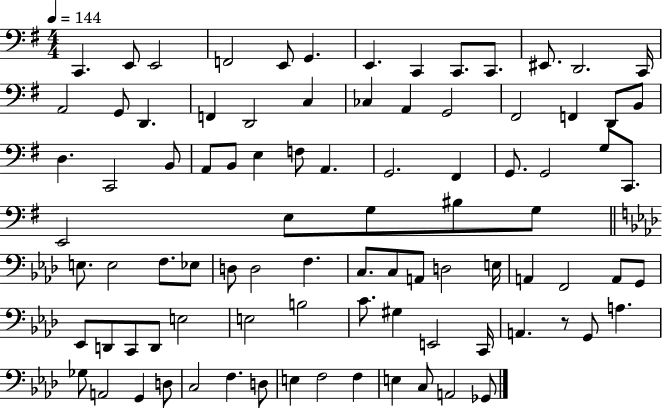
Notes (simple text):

C2/q. E2/e E2/h F2/h E2/e G2/q. E2/q. C2/q C2/e. C2/e. E#2/e. D2/h. C2/s A2/h G2/e D2/q. F2/q D2/h C3/q Cb3/q A2/q G2/h F#2/h F2/q D2/e B2/e D3/q. C2/h B2/e A2/e B2/e E3/q F3/e A2/q. G2/h. F#2/q G2/e. G2/h G3/e C2/e. E2/h E3/e G3/e B#3/e G3/e E3/e. E3/h F3/e. Eb3/e D3/e D3/h F3/q. C3/e. C3/e A2/e D3/h E3/s A2/q F2/h A2/e G2/e Eb2/e D2/e C2/e D2/e E3/h E3/h B3/h C4/e. G#3/q E2/h C2/s A2/q. R/e G2/e A3/q. Gb3/e A2/h G2/q D3/e C3/h F3/q. D3/e E3/q F3/h F3/q E3/q C3/e A2/h Gb2/e